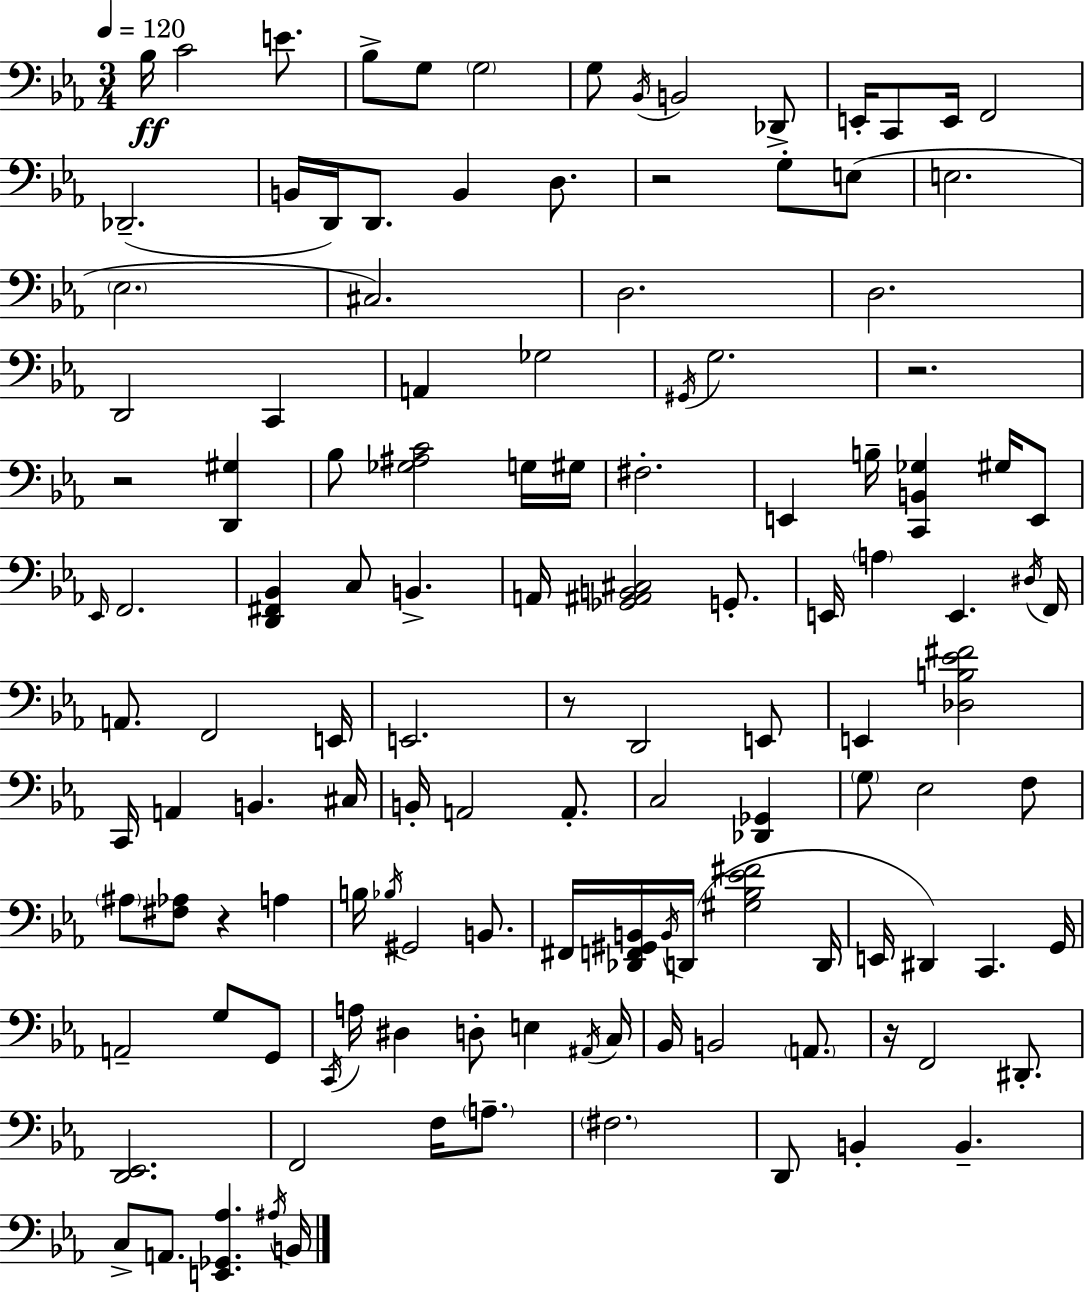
Bb3/s C4/h E4/e. Bb3/e G3/e G3/h G3/e {Bb2/s} B2/h Db2/e E2/s C2/e E2/s F2/h Db2/h. B2/s D2/s D2/e. B2/q D3/e. R/h G3/e E3/e E3/h. Eb3/h. C#3/h. D3/h. D3/h. D2/h C2/q A2/q Gb3/h {G#2/s} G3/h. R/h. R/h [D2,G#3]/q Bb3/e [Gb3,A#3,C4]/h G3/s G#3/s F#3/h. E2/q B3/s [C2,B2,Gb3]/q G#3/s E2/e {Eb2/s} F2/h. [D2,F#2,Bb2]/q C3/e B2/q. A2/s [Gb2,A#2,B2,C#3]/h G2/e. E2/s A3/q E2/q. {D#3/s} F2/s A2/e. F2/h E2/s E2/h. R/e D2/h E2/e E2/q [Db3,B3,Eb4,F#4]/h C2/s A2/q B2/q. C#3/s B2/s A2/h A2/e. C3/h [Db2,Gb2]/q G3/e Eb3/h F3/e A#3/e [F#3,Ab3]/e R/q A3/q B3/s {Bb3/s} G#2/h B2/e. F#2/s [Db2,F2,G#2,B2]/s {B2/s} D2/s [G#3,Bb3,Eb4,F#4]/h D2/s E2/s D#2/q C2/q. G2/s A2/h G3/e G2/e {C2/s} A3/s D#3/q D3/e E3/q {A#2/s} C3/s Bb2/s B2/h A2/e. R/s F2/h D#2/e. [D2,Eb2]/h. F2/h F3/s A3/e. F#3/h. D2/e B2/q B2/q. C3/e A2/e. [E2,Gb2,Ab3]/q. {A#3/s} B2/s